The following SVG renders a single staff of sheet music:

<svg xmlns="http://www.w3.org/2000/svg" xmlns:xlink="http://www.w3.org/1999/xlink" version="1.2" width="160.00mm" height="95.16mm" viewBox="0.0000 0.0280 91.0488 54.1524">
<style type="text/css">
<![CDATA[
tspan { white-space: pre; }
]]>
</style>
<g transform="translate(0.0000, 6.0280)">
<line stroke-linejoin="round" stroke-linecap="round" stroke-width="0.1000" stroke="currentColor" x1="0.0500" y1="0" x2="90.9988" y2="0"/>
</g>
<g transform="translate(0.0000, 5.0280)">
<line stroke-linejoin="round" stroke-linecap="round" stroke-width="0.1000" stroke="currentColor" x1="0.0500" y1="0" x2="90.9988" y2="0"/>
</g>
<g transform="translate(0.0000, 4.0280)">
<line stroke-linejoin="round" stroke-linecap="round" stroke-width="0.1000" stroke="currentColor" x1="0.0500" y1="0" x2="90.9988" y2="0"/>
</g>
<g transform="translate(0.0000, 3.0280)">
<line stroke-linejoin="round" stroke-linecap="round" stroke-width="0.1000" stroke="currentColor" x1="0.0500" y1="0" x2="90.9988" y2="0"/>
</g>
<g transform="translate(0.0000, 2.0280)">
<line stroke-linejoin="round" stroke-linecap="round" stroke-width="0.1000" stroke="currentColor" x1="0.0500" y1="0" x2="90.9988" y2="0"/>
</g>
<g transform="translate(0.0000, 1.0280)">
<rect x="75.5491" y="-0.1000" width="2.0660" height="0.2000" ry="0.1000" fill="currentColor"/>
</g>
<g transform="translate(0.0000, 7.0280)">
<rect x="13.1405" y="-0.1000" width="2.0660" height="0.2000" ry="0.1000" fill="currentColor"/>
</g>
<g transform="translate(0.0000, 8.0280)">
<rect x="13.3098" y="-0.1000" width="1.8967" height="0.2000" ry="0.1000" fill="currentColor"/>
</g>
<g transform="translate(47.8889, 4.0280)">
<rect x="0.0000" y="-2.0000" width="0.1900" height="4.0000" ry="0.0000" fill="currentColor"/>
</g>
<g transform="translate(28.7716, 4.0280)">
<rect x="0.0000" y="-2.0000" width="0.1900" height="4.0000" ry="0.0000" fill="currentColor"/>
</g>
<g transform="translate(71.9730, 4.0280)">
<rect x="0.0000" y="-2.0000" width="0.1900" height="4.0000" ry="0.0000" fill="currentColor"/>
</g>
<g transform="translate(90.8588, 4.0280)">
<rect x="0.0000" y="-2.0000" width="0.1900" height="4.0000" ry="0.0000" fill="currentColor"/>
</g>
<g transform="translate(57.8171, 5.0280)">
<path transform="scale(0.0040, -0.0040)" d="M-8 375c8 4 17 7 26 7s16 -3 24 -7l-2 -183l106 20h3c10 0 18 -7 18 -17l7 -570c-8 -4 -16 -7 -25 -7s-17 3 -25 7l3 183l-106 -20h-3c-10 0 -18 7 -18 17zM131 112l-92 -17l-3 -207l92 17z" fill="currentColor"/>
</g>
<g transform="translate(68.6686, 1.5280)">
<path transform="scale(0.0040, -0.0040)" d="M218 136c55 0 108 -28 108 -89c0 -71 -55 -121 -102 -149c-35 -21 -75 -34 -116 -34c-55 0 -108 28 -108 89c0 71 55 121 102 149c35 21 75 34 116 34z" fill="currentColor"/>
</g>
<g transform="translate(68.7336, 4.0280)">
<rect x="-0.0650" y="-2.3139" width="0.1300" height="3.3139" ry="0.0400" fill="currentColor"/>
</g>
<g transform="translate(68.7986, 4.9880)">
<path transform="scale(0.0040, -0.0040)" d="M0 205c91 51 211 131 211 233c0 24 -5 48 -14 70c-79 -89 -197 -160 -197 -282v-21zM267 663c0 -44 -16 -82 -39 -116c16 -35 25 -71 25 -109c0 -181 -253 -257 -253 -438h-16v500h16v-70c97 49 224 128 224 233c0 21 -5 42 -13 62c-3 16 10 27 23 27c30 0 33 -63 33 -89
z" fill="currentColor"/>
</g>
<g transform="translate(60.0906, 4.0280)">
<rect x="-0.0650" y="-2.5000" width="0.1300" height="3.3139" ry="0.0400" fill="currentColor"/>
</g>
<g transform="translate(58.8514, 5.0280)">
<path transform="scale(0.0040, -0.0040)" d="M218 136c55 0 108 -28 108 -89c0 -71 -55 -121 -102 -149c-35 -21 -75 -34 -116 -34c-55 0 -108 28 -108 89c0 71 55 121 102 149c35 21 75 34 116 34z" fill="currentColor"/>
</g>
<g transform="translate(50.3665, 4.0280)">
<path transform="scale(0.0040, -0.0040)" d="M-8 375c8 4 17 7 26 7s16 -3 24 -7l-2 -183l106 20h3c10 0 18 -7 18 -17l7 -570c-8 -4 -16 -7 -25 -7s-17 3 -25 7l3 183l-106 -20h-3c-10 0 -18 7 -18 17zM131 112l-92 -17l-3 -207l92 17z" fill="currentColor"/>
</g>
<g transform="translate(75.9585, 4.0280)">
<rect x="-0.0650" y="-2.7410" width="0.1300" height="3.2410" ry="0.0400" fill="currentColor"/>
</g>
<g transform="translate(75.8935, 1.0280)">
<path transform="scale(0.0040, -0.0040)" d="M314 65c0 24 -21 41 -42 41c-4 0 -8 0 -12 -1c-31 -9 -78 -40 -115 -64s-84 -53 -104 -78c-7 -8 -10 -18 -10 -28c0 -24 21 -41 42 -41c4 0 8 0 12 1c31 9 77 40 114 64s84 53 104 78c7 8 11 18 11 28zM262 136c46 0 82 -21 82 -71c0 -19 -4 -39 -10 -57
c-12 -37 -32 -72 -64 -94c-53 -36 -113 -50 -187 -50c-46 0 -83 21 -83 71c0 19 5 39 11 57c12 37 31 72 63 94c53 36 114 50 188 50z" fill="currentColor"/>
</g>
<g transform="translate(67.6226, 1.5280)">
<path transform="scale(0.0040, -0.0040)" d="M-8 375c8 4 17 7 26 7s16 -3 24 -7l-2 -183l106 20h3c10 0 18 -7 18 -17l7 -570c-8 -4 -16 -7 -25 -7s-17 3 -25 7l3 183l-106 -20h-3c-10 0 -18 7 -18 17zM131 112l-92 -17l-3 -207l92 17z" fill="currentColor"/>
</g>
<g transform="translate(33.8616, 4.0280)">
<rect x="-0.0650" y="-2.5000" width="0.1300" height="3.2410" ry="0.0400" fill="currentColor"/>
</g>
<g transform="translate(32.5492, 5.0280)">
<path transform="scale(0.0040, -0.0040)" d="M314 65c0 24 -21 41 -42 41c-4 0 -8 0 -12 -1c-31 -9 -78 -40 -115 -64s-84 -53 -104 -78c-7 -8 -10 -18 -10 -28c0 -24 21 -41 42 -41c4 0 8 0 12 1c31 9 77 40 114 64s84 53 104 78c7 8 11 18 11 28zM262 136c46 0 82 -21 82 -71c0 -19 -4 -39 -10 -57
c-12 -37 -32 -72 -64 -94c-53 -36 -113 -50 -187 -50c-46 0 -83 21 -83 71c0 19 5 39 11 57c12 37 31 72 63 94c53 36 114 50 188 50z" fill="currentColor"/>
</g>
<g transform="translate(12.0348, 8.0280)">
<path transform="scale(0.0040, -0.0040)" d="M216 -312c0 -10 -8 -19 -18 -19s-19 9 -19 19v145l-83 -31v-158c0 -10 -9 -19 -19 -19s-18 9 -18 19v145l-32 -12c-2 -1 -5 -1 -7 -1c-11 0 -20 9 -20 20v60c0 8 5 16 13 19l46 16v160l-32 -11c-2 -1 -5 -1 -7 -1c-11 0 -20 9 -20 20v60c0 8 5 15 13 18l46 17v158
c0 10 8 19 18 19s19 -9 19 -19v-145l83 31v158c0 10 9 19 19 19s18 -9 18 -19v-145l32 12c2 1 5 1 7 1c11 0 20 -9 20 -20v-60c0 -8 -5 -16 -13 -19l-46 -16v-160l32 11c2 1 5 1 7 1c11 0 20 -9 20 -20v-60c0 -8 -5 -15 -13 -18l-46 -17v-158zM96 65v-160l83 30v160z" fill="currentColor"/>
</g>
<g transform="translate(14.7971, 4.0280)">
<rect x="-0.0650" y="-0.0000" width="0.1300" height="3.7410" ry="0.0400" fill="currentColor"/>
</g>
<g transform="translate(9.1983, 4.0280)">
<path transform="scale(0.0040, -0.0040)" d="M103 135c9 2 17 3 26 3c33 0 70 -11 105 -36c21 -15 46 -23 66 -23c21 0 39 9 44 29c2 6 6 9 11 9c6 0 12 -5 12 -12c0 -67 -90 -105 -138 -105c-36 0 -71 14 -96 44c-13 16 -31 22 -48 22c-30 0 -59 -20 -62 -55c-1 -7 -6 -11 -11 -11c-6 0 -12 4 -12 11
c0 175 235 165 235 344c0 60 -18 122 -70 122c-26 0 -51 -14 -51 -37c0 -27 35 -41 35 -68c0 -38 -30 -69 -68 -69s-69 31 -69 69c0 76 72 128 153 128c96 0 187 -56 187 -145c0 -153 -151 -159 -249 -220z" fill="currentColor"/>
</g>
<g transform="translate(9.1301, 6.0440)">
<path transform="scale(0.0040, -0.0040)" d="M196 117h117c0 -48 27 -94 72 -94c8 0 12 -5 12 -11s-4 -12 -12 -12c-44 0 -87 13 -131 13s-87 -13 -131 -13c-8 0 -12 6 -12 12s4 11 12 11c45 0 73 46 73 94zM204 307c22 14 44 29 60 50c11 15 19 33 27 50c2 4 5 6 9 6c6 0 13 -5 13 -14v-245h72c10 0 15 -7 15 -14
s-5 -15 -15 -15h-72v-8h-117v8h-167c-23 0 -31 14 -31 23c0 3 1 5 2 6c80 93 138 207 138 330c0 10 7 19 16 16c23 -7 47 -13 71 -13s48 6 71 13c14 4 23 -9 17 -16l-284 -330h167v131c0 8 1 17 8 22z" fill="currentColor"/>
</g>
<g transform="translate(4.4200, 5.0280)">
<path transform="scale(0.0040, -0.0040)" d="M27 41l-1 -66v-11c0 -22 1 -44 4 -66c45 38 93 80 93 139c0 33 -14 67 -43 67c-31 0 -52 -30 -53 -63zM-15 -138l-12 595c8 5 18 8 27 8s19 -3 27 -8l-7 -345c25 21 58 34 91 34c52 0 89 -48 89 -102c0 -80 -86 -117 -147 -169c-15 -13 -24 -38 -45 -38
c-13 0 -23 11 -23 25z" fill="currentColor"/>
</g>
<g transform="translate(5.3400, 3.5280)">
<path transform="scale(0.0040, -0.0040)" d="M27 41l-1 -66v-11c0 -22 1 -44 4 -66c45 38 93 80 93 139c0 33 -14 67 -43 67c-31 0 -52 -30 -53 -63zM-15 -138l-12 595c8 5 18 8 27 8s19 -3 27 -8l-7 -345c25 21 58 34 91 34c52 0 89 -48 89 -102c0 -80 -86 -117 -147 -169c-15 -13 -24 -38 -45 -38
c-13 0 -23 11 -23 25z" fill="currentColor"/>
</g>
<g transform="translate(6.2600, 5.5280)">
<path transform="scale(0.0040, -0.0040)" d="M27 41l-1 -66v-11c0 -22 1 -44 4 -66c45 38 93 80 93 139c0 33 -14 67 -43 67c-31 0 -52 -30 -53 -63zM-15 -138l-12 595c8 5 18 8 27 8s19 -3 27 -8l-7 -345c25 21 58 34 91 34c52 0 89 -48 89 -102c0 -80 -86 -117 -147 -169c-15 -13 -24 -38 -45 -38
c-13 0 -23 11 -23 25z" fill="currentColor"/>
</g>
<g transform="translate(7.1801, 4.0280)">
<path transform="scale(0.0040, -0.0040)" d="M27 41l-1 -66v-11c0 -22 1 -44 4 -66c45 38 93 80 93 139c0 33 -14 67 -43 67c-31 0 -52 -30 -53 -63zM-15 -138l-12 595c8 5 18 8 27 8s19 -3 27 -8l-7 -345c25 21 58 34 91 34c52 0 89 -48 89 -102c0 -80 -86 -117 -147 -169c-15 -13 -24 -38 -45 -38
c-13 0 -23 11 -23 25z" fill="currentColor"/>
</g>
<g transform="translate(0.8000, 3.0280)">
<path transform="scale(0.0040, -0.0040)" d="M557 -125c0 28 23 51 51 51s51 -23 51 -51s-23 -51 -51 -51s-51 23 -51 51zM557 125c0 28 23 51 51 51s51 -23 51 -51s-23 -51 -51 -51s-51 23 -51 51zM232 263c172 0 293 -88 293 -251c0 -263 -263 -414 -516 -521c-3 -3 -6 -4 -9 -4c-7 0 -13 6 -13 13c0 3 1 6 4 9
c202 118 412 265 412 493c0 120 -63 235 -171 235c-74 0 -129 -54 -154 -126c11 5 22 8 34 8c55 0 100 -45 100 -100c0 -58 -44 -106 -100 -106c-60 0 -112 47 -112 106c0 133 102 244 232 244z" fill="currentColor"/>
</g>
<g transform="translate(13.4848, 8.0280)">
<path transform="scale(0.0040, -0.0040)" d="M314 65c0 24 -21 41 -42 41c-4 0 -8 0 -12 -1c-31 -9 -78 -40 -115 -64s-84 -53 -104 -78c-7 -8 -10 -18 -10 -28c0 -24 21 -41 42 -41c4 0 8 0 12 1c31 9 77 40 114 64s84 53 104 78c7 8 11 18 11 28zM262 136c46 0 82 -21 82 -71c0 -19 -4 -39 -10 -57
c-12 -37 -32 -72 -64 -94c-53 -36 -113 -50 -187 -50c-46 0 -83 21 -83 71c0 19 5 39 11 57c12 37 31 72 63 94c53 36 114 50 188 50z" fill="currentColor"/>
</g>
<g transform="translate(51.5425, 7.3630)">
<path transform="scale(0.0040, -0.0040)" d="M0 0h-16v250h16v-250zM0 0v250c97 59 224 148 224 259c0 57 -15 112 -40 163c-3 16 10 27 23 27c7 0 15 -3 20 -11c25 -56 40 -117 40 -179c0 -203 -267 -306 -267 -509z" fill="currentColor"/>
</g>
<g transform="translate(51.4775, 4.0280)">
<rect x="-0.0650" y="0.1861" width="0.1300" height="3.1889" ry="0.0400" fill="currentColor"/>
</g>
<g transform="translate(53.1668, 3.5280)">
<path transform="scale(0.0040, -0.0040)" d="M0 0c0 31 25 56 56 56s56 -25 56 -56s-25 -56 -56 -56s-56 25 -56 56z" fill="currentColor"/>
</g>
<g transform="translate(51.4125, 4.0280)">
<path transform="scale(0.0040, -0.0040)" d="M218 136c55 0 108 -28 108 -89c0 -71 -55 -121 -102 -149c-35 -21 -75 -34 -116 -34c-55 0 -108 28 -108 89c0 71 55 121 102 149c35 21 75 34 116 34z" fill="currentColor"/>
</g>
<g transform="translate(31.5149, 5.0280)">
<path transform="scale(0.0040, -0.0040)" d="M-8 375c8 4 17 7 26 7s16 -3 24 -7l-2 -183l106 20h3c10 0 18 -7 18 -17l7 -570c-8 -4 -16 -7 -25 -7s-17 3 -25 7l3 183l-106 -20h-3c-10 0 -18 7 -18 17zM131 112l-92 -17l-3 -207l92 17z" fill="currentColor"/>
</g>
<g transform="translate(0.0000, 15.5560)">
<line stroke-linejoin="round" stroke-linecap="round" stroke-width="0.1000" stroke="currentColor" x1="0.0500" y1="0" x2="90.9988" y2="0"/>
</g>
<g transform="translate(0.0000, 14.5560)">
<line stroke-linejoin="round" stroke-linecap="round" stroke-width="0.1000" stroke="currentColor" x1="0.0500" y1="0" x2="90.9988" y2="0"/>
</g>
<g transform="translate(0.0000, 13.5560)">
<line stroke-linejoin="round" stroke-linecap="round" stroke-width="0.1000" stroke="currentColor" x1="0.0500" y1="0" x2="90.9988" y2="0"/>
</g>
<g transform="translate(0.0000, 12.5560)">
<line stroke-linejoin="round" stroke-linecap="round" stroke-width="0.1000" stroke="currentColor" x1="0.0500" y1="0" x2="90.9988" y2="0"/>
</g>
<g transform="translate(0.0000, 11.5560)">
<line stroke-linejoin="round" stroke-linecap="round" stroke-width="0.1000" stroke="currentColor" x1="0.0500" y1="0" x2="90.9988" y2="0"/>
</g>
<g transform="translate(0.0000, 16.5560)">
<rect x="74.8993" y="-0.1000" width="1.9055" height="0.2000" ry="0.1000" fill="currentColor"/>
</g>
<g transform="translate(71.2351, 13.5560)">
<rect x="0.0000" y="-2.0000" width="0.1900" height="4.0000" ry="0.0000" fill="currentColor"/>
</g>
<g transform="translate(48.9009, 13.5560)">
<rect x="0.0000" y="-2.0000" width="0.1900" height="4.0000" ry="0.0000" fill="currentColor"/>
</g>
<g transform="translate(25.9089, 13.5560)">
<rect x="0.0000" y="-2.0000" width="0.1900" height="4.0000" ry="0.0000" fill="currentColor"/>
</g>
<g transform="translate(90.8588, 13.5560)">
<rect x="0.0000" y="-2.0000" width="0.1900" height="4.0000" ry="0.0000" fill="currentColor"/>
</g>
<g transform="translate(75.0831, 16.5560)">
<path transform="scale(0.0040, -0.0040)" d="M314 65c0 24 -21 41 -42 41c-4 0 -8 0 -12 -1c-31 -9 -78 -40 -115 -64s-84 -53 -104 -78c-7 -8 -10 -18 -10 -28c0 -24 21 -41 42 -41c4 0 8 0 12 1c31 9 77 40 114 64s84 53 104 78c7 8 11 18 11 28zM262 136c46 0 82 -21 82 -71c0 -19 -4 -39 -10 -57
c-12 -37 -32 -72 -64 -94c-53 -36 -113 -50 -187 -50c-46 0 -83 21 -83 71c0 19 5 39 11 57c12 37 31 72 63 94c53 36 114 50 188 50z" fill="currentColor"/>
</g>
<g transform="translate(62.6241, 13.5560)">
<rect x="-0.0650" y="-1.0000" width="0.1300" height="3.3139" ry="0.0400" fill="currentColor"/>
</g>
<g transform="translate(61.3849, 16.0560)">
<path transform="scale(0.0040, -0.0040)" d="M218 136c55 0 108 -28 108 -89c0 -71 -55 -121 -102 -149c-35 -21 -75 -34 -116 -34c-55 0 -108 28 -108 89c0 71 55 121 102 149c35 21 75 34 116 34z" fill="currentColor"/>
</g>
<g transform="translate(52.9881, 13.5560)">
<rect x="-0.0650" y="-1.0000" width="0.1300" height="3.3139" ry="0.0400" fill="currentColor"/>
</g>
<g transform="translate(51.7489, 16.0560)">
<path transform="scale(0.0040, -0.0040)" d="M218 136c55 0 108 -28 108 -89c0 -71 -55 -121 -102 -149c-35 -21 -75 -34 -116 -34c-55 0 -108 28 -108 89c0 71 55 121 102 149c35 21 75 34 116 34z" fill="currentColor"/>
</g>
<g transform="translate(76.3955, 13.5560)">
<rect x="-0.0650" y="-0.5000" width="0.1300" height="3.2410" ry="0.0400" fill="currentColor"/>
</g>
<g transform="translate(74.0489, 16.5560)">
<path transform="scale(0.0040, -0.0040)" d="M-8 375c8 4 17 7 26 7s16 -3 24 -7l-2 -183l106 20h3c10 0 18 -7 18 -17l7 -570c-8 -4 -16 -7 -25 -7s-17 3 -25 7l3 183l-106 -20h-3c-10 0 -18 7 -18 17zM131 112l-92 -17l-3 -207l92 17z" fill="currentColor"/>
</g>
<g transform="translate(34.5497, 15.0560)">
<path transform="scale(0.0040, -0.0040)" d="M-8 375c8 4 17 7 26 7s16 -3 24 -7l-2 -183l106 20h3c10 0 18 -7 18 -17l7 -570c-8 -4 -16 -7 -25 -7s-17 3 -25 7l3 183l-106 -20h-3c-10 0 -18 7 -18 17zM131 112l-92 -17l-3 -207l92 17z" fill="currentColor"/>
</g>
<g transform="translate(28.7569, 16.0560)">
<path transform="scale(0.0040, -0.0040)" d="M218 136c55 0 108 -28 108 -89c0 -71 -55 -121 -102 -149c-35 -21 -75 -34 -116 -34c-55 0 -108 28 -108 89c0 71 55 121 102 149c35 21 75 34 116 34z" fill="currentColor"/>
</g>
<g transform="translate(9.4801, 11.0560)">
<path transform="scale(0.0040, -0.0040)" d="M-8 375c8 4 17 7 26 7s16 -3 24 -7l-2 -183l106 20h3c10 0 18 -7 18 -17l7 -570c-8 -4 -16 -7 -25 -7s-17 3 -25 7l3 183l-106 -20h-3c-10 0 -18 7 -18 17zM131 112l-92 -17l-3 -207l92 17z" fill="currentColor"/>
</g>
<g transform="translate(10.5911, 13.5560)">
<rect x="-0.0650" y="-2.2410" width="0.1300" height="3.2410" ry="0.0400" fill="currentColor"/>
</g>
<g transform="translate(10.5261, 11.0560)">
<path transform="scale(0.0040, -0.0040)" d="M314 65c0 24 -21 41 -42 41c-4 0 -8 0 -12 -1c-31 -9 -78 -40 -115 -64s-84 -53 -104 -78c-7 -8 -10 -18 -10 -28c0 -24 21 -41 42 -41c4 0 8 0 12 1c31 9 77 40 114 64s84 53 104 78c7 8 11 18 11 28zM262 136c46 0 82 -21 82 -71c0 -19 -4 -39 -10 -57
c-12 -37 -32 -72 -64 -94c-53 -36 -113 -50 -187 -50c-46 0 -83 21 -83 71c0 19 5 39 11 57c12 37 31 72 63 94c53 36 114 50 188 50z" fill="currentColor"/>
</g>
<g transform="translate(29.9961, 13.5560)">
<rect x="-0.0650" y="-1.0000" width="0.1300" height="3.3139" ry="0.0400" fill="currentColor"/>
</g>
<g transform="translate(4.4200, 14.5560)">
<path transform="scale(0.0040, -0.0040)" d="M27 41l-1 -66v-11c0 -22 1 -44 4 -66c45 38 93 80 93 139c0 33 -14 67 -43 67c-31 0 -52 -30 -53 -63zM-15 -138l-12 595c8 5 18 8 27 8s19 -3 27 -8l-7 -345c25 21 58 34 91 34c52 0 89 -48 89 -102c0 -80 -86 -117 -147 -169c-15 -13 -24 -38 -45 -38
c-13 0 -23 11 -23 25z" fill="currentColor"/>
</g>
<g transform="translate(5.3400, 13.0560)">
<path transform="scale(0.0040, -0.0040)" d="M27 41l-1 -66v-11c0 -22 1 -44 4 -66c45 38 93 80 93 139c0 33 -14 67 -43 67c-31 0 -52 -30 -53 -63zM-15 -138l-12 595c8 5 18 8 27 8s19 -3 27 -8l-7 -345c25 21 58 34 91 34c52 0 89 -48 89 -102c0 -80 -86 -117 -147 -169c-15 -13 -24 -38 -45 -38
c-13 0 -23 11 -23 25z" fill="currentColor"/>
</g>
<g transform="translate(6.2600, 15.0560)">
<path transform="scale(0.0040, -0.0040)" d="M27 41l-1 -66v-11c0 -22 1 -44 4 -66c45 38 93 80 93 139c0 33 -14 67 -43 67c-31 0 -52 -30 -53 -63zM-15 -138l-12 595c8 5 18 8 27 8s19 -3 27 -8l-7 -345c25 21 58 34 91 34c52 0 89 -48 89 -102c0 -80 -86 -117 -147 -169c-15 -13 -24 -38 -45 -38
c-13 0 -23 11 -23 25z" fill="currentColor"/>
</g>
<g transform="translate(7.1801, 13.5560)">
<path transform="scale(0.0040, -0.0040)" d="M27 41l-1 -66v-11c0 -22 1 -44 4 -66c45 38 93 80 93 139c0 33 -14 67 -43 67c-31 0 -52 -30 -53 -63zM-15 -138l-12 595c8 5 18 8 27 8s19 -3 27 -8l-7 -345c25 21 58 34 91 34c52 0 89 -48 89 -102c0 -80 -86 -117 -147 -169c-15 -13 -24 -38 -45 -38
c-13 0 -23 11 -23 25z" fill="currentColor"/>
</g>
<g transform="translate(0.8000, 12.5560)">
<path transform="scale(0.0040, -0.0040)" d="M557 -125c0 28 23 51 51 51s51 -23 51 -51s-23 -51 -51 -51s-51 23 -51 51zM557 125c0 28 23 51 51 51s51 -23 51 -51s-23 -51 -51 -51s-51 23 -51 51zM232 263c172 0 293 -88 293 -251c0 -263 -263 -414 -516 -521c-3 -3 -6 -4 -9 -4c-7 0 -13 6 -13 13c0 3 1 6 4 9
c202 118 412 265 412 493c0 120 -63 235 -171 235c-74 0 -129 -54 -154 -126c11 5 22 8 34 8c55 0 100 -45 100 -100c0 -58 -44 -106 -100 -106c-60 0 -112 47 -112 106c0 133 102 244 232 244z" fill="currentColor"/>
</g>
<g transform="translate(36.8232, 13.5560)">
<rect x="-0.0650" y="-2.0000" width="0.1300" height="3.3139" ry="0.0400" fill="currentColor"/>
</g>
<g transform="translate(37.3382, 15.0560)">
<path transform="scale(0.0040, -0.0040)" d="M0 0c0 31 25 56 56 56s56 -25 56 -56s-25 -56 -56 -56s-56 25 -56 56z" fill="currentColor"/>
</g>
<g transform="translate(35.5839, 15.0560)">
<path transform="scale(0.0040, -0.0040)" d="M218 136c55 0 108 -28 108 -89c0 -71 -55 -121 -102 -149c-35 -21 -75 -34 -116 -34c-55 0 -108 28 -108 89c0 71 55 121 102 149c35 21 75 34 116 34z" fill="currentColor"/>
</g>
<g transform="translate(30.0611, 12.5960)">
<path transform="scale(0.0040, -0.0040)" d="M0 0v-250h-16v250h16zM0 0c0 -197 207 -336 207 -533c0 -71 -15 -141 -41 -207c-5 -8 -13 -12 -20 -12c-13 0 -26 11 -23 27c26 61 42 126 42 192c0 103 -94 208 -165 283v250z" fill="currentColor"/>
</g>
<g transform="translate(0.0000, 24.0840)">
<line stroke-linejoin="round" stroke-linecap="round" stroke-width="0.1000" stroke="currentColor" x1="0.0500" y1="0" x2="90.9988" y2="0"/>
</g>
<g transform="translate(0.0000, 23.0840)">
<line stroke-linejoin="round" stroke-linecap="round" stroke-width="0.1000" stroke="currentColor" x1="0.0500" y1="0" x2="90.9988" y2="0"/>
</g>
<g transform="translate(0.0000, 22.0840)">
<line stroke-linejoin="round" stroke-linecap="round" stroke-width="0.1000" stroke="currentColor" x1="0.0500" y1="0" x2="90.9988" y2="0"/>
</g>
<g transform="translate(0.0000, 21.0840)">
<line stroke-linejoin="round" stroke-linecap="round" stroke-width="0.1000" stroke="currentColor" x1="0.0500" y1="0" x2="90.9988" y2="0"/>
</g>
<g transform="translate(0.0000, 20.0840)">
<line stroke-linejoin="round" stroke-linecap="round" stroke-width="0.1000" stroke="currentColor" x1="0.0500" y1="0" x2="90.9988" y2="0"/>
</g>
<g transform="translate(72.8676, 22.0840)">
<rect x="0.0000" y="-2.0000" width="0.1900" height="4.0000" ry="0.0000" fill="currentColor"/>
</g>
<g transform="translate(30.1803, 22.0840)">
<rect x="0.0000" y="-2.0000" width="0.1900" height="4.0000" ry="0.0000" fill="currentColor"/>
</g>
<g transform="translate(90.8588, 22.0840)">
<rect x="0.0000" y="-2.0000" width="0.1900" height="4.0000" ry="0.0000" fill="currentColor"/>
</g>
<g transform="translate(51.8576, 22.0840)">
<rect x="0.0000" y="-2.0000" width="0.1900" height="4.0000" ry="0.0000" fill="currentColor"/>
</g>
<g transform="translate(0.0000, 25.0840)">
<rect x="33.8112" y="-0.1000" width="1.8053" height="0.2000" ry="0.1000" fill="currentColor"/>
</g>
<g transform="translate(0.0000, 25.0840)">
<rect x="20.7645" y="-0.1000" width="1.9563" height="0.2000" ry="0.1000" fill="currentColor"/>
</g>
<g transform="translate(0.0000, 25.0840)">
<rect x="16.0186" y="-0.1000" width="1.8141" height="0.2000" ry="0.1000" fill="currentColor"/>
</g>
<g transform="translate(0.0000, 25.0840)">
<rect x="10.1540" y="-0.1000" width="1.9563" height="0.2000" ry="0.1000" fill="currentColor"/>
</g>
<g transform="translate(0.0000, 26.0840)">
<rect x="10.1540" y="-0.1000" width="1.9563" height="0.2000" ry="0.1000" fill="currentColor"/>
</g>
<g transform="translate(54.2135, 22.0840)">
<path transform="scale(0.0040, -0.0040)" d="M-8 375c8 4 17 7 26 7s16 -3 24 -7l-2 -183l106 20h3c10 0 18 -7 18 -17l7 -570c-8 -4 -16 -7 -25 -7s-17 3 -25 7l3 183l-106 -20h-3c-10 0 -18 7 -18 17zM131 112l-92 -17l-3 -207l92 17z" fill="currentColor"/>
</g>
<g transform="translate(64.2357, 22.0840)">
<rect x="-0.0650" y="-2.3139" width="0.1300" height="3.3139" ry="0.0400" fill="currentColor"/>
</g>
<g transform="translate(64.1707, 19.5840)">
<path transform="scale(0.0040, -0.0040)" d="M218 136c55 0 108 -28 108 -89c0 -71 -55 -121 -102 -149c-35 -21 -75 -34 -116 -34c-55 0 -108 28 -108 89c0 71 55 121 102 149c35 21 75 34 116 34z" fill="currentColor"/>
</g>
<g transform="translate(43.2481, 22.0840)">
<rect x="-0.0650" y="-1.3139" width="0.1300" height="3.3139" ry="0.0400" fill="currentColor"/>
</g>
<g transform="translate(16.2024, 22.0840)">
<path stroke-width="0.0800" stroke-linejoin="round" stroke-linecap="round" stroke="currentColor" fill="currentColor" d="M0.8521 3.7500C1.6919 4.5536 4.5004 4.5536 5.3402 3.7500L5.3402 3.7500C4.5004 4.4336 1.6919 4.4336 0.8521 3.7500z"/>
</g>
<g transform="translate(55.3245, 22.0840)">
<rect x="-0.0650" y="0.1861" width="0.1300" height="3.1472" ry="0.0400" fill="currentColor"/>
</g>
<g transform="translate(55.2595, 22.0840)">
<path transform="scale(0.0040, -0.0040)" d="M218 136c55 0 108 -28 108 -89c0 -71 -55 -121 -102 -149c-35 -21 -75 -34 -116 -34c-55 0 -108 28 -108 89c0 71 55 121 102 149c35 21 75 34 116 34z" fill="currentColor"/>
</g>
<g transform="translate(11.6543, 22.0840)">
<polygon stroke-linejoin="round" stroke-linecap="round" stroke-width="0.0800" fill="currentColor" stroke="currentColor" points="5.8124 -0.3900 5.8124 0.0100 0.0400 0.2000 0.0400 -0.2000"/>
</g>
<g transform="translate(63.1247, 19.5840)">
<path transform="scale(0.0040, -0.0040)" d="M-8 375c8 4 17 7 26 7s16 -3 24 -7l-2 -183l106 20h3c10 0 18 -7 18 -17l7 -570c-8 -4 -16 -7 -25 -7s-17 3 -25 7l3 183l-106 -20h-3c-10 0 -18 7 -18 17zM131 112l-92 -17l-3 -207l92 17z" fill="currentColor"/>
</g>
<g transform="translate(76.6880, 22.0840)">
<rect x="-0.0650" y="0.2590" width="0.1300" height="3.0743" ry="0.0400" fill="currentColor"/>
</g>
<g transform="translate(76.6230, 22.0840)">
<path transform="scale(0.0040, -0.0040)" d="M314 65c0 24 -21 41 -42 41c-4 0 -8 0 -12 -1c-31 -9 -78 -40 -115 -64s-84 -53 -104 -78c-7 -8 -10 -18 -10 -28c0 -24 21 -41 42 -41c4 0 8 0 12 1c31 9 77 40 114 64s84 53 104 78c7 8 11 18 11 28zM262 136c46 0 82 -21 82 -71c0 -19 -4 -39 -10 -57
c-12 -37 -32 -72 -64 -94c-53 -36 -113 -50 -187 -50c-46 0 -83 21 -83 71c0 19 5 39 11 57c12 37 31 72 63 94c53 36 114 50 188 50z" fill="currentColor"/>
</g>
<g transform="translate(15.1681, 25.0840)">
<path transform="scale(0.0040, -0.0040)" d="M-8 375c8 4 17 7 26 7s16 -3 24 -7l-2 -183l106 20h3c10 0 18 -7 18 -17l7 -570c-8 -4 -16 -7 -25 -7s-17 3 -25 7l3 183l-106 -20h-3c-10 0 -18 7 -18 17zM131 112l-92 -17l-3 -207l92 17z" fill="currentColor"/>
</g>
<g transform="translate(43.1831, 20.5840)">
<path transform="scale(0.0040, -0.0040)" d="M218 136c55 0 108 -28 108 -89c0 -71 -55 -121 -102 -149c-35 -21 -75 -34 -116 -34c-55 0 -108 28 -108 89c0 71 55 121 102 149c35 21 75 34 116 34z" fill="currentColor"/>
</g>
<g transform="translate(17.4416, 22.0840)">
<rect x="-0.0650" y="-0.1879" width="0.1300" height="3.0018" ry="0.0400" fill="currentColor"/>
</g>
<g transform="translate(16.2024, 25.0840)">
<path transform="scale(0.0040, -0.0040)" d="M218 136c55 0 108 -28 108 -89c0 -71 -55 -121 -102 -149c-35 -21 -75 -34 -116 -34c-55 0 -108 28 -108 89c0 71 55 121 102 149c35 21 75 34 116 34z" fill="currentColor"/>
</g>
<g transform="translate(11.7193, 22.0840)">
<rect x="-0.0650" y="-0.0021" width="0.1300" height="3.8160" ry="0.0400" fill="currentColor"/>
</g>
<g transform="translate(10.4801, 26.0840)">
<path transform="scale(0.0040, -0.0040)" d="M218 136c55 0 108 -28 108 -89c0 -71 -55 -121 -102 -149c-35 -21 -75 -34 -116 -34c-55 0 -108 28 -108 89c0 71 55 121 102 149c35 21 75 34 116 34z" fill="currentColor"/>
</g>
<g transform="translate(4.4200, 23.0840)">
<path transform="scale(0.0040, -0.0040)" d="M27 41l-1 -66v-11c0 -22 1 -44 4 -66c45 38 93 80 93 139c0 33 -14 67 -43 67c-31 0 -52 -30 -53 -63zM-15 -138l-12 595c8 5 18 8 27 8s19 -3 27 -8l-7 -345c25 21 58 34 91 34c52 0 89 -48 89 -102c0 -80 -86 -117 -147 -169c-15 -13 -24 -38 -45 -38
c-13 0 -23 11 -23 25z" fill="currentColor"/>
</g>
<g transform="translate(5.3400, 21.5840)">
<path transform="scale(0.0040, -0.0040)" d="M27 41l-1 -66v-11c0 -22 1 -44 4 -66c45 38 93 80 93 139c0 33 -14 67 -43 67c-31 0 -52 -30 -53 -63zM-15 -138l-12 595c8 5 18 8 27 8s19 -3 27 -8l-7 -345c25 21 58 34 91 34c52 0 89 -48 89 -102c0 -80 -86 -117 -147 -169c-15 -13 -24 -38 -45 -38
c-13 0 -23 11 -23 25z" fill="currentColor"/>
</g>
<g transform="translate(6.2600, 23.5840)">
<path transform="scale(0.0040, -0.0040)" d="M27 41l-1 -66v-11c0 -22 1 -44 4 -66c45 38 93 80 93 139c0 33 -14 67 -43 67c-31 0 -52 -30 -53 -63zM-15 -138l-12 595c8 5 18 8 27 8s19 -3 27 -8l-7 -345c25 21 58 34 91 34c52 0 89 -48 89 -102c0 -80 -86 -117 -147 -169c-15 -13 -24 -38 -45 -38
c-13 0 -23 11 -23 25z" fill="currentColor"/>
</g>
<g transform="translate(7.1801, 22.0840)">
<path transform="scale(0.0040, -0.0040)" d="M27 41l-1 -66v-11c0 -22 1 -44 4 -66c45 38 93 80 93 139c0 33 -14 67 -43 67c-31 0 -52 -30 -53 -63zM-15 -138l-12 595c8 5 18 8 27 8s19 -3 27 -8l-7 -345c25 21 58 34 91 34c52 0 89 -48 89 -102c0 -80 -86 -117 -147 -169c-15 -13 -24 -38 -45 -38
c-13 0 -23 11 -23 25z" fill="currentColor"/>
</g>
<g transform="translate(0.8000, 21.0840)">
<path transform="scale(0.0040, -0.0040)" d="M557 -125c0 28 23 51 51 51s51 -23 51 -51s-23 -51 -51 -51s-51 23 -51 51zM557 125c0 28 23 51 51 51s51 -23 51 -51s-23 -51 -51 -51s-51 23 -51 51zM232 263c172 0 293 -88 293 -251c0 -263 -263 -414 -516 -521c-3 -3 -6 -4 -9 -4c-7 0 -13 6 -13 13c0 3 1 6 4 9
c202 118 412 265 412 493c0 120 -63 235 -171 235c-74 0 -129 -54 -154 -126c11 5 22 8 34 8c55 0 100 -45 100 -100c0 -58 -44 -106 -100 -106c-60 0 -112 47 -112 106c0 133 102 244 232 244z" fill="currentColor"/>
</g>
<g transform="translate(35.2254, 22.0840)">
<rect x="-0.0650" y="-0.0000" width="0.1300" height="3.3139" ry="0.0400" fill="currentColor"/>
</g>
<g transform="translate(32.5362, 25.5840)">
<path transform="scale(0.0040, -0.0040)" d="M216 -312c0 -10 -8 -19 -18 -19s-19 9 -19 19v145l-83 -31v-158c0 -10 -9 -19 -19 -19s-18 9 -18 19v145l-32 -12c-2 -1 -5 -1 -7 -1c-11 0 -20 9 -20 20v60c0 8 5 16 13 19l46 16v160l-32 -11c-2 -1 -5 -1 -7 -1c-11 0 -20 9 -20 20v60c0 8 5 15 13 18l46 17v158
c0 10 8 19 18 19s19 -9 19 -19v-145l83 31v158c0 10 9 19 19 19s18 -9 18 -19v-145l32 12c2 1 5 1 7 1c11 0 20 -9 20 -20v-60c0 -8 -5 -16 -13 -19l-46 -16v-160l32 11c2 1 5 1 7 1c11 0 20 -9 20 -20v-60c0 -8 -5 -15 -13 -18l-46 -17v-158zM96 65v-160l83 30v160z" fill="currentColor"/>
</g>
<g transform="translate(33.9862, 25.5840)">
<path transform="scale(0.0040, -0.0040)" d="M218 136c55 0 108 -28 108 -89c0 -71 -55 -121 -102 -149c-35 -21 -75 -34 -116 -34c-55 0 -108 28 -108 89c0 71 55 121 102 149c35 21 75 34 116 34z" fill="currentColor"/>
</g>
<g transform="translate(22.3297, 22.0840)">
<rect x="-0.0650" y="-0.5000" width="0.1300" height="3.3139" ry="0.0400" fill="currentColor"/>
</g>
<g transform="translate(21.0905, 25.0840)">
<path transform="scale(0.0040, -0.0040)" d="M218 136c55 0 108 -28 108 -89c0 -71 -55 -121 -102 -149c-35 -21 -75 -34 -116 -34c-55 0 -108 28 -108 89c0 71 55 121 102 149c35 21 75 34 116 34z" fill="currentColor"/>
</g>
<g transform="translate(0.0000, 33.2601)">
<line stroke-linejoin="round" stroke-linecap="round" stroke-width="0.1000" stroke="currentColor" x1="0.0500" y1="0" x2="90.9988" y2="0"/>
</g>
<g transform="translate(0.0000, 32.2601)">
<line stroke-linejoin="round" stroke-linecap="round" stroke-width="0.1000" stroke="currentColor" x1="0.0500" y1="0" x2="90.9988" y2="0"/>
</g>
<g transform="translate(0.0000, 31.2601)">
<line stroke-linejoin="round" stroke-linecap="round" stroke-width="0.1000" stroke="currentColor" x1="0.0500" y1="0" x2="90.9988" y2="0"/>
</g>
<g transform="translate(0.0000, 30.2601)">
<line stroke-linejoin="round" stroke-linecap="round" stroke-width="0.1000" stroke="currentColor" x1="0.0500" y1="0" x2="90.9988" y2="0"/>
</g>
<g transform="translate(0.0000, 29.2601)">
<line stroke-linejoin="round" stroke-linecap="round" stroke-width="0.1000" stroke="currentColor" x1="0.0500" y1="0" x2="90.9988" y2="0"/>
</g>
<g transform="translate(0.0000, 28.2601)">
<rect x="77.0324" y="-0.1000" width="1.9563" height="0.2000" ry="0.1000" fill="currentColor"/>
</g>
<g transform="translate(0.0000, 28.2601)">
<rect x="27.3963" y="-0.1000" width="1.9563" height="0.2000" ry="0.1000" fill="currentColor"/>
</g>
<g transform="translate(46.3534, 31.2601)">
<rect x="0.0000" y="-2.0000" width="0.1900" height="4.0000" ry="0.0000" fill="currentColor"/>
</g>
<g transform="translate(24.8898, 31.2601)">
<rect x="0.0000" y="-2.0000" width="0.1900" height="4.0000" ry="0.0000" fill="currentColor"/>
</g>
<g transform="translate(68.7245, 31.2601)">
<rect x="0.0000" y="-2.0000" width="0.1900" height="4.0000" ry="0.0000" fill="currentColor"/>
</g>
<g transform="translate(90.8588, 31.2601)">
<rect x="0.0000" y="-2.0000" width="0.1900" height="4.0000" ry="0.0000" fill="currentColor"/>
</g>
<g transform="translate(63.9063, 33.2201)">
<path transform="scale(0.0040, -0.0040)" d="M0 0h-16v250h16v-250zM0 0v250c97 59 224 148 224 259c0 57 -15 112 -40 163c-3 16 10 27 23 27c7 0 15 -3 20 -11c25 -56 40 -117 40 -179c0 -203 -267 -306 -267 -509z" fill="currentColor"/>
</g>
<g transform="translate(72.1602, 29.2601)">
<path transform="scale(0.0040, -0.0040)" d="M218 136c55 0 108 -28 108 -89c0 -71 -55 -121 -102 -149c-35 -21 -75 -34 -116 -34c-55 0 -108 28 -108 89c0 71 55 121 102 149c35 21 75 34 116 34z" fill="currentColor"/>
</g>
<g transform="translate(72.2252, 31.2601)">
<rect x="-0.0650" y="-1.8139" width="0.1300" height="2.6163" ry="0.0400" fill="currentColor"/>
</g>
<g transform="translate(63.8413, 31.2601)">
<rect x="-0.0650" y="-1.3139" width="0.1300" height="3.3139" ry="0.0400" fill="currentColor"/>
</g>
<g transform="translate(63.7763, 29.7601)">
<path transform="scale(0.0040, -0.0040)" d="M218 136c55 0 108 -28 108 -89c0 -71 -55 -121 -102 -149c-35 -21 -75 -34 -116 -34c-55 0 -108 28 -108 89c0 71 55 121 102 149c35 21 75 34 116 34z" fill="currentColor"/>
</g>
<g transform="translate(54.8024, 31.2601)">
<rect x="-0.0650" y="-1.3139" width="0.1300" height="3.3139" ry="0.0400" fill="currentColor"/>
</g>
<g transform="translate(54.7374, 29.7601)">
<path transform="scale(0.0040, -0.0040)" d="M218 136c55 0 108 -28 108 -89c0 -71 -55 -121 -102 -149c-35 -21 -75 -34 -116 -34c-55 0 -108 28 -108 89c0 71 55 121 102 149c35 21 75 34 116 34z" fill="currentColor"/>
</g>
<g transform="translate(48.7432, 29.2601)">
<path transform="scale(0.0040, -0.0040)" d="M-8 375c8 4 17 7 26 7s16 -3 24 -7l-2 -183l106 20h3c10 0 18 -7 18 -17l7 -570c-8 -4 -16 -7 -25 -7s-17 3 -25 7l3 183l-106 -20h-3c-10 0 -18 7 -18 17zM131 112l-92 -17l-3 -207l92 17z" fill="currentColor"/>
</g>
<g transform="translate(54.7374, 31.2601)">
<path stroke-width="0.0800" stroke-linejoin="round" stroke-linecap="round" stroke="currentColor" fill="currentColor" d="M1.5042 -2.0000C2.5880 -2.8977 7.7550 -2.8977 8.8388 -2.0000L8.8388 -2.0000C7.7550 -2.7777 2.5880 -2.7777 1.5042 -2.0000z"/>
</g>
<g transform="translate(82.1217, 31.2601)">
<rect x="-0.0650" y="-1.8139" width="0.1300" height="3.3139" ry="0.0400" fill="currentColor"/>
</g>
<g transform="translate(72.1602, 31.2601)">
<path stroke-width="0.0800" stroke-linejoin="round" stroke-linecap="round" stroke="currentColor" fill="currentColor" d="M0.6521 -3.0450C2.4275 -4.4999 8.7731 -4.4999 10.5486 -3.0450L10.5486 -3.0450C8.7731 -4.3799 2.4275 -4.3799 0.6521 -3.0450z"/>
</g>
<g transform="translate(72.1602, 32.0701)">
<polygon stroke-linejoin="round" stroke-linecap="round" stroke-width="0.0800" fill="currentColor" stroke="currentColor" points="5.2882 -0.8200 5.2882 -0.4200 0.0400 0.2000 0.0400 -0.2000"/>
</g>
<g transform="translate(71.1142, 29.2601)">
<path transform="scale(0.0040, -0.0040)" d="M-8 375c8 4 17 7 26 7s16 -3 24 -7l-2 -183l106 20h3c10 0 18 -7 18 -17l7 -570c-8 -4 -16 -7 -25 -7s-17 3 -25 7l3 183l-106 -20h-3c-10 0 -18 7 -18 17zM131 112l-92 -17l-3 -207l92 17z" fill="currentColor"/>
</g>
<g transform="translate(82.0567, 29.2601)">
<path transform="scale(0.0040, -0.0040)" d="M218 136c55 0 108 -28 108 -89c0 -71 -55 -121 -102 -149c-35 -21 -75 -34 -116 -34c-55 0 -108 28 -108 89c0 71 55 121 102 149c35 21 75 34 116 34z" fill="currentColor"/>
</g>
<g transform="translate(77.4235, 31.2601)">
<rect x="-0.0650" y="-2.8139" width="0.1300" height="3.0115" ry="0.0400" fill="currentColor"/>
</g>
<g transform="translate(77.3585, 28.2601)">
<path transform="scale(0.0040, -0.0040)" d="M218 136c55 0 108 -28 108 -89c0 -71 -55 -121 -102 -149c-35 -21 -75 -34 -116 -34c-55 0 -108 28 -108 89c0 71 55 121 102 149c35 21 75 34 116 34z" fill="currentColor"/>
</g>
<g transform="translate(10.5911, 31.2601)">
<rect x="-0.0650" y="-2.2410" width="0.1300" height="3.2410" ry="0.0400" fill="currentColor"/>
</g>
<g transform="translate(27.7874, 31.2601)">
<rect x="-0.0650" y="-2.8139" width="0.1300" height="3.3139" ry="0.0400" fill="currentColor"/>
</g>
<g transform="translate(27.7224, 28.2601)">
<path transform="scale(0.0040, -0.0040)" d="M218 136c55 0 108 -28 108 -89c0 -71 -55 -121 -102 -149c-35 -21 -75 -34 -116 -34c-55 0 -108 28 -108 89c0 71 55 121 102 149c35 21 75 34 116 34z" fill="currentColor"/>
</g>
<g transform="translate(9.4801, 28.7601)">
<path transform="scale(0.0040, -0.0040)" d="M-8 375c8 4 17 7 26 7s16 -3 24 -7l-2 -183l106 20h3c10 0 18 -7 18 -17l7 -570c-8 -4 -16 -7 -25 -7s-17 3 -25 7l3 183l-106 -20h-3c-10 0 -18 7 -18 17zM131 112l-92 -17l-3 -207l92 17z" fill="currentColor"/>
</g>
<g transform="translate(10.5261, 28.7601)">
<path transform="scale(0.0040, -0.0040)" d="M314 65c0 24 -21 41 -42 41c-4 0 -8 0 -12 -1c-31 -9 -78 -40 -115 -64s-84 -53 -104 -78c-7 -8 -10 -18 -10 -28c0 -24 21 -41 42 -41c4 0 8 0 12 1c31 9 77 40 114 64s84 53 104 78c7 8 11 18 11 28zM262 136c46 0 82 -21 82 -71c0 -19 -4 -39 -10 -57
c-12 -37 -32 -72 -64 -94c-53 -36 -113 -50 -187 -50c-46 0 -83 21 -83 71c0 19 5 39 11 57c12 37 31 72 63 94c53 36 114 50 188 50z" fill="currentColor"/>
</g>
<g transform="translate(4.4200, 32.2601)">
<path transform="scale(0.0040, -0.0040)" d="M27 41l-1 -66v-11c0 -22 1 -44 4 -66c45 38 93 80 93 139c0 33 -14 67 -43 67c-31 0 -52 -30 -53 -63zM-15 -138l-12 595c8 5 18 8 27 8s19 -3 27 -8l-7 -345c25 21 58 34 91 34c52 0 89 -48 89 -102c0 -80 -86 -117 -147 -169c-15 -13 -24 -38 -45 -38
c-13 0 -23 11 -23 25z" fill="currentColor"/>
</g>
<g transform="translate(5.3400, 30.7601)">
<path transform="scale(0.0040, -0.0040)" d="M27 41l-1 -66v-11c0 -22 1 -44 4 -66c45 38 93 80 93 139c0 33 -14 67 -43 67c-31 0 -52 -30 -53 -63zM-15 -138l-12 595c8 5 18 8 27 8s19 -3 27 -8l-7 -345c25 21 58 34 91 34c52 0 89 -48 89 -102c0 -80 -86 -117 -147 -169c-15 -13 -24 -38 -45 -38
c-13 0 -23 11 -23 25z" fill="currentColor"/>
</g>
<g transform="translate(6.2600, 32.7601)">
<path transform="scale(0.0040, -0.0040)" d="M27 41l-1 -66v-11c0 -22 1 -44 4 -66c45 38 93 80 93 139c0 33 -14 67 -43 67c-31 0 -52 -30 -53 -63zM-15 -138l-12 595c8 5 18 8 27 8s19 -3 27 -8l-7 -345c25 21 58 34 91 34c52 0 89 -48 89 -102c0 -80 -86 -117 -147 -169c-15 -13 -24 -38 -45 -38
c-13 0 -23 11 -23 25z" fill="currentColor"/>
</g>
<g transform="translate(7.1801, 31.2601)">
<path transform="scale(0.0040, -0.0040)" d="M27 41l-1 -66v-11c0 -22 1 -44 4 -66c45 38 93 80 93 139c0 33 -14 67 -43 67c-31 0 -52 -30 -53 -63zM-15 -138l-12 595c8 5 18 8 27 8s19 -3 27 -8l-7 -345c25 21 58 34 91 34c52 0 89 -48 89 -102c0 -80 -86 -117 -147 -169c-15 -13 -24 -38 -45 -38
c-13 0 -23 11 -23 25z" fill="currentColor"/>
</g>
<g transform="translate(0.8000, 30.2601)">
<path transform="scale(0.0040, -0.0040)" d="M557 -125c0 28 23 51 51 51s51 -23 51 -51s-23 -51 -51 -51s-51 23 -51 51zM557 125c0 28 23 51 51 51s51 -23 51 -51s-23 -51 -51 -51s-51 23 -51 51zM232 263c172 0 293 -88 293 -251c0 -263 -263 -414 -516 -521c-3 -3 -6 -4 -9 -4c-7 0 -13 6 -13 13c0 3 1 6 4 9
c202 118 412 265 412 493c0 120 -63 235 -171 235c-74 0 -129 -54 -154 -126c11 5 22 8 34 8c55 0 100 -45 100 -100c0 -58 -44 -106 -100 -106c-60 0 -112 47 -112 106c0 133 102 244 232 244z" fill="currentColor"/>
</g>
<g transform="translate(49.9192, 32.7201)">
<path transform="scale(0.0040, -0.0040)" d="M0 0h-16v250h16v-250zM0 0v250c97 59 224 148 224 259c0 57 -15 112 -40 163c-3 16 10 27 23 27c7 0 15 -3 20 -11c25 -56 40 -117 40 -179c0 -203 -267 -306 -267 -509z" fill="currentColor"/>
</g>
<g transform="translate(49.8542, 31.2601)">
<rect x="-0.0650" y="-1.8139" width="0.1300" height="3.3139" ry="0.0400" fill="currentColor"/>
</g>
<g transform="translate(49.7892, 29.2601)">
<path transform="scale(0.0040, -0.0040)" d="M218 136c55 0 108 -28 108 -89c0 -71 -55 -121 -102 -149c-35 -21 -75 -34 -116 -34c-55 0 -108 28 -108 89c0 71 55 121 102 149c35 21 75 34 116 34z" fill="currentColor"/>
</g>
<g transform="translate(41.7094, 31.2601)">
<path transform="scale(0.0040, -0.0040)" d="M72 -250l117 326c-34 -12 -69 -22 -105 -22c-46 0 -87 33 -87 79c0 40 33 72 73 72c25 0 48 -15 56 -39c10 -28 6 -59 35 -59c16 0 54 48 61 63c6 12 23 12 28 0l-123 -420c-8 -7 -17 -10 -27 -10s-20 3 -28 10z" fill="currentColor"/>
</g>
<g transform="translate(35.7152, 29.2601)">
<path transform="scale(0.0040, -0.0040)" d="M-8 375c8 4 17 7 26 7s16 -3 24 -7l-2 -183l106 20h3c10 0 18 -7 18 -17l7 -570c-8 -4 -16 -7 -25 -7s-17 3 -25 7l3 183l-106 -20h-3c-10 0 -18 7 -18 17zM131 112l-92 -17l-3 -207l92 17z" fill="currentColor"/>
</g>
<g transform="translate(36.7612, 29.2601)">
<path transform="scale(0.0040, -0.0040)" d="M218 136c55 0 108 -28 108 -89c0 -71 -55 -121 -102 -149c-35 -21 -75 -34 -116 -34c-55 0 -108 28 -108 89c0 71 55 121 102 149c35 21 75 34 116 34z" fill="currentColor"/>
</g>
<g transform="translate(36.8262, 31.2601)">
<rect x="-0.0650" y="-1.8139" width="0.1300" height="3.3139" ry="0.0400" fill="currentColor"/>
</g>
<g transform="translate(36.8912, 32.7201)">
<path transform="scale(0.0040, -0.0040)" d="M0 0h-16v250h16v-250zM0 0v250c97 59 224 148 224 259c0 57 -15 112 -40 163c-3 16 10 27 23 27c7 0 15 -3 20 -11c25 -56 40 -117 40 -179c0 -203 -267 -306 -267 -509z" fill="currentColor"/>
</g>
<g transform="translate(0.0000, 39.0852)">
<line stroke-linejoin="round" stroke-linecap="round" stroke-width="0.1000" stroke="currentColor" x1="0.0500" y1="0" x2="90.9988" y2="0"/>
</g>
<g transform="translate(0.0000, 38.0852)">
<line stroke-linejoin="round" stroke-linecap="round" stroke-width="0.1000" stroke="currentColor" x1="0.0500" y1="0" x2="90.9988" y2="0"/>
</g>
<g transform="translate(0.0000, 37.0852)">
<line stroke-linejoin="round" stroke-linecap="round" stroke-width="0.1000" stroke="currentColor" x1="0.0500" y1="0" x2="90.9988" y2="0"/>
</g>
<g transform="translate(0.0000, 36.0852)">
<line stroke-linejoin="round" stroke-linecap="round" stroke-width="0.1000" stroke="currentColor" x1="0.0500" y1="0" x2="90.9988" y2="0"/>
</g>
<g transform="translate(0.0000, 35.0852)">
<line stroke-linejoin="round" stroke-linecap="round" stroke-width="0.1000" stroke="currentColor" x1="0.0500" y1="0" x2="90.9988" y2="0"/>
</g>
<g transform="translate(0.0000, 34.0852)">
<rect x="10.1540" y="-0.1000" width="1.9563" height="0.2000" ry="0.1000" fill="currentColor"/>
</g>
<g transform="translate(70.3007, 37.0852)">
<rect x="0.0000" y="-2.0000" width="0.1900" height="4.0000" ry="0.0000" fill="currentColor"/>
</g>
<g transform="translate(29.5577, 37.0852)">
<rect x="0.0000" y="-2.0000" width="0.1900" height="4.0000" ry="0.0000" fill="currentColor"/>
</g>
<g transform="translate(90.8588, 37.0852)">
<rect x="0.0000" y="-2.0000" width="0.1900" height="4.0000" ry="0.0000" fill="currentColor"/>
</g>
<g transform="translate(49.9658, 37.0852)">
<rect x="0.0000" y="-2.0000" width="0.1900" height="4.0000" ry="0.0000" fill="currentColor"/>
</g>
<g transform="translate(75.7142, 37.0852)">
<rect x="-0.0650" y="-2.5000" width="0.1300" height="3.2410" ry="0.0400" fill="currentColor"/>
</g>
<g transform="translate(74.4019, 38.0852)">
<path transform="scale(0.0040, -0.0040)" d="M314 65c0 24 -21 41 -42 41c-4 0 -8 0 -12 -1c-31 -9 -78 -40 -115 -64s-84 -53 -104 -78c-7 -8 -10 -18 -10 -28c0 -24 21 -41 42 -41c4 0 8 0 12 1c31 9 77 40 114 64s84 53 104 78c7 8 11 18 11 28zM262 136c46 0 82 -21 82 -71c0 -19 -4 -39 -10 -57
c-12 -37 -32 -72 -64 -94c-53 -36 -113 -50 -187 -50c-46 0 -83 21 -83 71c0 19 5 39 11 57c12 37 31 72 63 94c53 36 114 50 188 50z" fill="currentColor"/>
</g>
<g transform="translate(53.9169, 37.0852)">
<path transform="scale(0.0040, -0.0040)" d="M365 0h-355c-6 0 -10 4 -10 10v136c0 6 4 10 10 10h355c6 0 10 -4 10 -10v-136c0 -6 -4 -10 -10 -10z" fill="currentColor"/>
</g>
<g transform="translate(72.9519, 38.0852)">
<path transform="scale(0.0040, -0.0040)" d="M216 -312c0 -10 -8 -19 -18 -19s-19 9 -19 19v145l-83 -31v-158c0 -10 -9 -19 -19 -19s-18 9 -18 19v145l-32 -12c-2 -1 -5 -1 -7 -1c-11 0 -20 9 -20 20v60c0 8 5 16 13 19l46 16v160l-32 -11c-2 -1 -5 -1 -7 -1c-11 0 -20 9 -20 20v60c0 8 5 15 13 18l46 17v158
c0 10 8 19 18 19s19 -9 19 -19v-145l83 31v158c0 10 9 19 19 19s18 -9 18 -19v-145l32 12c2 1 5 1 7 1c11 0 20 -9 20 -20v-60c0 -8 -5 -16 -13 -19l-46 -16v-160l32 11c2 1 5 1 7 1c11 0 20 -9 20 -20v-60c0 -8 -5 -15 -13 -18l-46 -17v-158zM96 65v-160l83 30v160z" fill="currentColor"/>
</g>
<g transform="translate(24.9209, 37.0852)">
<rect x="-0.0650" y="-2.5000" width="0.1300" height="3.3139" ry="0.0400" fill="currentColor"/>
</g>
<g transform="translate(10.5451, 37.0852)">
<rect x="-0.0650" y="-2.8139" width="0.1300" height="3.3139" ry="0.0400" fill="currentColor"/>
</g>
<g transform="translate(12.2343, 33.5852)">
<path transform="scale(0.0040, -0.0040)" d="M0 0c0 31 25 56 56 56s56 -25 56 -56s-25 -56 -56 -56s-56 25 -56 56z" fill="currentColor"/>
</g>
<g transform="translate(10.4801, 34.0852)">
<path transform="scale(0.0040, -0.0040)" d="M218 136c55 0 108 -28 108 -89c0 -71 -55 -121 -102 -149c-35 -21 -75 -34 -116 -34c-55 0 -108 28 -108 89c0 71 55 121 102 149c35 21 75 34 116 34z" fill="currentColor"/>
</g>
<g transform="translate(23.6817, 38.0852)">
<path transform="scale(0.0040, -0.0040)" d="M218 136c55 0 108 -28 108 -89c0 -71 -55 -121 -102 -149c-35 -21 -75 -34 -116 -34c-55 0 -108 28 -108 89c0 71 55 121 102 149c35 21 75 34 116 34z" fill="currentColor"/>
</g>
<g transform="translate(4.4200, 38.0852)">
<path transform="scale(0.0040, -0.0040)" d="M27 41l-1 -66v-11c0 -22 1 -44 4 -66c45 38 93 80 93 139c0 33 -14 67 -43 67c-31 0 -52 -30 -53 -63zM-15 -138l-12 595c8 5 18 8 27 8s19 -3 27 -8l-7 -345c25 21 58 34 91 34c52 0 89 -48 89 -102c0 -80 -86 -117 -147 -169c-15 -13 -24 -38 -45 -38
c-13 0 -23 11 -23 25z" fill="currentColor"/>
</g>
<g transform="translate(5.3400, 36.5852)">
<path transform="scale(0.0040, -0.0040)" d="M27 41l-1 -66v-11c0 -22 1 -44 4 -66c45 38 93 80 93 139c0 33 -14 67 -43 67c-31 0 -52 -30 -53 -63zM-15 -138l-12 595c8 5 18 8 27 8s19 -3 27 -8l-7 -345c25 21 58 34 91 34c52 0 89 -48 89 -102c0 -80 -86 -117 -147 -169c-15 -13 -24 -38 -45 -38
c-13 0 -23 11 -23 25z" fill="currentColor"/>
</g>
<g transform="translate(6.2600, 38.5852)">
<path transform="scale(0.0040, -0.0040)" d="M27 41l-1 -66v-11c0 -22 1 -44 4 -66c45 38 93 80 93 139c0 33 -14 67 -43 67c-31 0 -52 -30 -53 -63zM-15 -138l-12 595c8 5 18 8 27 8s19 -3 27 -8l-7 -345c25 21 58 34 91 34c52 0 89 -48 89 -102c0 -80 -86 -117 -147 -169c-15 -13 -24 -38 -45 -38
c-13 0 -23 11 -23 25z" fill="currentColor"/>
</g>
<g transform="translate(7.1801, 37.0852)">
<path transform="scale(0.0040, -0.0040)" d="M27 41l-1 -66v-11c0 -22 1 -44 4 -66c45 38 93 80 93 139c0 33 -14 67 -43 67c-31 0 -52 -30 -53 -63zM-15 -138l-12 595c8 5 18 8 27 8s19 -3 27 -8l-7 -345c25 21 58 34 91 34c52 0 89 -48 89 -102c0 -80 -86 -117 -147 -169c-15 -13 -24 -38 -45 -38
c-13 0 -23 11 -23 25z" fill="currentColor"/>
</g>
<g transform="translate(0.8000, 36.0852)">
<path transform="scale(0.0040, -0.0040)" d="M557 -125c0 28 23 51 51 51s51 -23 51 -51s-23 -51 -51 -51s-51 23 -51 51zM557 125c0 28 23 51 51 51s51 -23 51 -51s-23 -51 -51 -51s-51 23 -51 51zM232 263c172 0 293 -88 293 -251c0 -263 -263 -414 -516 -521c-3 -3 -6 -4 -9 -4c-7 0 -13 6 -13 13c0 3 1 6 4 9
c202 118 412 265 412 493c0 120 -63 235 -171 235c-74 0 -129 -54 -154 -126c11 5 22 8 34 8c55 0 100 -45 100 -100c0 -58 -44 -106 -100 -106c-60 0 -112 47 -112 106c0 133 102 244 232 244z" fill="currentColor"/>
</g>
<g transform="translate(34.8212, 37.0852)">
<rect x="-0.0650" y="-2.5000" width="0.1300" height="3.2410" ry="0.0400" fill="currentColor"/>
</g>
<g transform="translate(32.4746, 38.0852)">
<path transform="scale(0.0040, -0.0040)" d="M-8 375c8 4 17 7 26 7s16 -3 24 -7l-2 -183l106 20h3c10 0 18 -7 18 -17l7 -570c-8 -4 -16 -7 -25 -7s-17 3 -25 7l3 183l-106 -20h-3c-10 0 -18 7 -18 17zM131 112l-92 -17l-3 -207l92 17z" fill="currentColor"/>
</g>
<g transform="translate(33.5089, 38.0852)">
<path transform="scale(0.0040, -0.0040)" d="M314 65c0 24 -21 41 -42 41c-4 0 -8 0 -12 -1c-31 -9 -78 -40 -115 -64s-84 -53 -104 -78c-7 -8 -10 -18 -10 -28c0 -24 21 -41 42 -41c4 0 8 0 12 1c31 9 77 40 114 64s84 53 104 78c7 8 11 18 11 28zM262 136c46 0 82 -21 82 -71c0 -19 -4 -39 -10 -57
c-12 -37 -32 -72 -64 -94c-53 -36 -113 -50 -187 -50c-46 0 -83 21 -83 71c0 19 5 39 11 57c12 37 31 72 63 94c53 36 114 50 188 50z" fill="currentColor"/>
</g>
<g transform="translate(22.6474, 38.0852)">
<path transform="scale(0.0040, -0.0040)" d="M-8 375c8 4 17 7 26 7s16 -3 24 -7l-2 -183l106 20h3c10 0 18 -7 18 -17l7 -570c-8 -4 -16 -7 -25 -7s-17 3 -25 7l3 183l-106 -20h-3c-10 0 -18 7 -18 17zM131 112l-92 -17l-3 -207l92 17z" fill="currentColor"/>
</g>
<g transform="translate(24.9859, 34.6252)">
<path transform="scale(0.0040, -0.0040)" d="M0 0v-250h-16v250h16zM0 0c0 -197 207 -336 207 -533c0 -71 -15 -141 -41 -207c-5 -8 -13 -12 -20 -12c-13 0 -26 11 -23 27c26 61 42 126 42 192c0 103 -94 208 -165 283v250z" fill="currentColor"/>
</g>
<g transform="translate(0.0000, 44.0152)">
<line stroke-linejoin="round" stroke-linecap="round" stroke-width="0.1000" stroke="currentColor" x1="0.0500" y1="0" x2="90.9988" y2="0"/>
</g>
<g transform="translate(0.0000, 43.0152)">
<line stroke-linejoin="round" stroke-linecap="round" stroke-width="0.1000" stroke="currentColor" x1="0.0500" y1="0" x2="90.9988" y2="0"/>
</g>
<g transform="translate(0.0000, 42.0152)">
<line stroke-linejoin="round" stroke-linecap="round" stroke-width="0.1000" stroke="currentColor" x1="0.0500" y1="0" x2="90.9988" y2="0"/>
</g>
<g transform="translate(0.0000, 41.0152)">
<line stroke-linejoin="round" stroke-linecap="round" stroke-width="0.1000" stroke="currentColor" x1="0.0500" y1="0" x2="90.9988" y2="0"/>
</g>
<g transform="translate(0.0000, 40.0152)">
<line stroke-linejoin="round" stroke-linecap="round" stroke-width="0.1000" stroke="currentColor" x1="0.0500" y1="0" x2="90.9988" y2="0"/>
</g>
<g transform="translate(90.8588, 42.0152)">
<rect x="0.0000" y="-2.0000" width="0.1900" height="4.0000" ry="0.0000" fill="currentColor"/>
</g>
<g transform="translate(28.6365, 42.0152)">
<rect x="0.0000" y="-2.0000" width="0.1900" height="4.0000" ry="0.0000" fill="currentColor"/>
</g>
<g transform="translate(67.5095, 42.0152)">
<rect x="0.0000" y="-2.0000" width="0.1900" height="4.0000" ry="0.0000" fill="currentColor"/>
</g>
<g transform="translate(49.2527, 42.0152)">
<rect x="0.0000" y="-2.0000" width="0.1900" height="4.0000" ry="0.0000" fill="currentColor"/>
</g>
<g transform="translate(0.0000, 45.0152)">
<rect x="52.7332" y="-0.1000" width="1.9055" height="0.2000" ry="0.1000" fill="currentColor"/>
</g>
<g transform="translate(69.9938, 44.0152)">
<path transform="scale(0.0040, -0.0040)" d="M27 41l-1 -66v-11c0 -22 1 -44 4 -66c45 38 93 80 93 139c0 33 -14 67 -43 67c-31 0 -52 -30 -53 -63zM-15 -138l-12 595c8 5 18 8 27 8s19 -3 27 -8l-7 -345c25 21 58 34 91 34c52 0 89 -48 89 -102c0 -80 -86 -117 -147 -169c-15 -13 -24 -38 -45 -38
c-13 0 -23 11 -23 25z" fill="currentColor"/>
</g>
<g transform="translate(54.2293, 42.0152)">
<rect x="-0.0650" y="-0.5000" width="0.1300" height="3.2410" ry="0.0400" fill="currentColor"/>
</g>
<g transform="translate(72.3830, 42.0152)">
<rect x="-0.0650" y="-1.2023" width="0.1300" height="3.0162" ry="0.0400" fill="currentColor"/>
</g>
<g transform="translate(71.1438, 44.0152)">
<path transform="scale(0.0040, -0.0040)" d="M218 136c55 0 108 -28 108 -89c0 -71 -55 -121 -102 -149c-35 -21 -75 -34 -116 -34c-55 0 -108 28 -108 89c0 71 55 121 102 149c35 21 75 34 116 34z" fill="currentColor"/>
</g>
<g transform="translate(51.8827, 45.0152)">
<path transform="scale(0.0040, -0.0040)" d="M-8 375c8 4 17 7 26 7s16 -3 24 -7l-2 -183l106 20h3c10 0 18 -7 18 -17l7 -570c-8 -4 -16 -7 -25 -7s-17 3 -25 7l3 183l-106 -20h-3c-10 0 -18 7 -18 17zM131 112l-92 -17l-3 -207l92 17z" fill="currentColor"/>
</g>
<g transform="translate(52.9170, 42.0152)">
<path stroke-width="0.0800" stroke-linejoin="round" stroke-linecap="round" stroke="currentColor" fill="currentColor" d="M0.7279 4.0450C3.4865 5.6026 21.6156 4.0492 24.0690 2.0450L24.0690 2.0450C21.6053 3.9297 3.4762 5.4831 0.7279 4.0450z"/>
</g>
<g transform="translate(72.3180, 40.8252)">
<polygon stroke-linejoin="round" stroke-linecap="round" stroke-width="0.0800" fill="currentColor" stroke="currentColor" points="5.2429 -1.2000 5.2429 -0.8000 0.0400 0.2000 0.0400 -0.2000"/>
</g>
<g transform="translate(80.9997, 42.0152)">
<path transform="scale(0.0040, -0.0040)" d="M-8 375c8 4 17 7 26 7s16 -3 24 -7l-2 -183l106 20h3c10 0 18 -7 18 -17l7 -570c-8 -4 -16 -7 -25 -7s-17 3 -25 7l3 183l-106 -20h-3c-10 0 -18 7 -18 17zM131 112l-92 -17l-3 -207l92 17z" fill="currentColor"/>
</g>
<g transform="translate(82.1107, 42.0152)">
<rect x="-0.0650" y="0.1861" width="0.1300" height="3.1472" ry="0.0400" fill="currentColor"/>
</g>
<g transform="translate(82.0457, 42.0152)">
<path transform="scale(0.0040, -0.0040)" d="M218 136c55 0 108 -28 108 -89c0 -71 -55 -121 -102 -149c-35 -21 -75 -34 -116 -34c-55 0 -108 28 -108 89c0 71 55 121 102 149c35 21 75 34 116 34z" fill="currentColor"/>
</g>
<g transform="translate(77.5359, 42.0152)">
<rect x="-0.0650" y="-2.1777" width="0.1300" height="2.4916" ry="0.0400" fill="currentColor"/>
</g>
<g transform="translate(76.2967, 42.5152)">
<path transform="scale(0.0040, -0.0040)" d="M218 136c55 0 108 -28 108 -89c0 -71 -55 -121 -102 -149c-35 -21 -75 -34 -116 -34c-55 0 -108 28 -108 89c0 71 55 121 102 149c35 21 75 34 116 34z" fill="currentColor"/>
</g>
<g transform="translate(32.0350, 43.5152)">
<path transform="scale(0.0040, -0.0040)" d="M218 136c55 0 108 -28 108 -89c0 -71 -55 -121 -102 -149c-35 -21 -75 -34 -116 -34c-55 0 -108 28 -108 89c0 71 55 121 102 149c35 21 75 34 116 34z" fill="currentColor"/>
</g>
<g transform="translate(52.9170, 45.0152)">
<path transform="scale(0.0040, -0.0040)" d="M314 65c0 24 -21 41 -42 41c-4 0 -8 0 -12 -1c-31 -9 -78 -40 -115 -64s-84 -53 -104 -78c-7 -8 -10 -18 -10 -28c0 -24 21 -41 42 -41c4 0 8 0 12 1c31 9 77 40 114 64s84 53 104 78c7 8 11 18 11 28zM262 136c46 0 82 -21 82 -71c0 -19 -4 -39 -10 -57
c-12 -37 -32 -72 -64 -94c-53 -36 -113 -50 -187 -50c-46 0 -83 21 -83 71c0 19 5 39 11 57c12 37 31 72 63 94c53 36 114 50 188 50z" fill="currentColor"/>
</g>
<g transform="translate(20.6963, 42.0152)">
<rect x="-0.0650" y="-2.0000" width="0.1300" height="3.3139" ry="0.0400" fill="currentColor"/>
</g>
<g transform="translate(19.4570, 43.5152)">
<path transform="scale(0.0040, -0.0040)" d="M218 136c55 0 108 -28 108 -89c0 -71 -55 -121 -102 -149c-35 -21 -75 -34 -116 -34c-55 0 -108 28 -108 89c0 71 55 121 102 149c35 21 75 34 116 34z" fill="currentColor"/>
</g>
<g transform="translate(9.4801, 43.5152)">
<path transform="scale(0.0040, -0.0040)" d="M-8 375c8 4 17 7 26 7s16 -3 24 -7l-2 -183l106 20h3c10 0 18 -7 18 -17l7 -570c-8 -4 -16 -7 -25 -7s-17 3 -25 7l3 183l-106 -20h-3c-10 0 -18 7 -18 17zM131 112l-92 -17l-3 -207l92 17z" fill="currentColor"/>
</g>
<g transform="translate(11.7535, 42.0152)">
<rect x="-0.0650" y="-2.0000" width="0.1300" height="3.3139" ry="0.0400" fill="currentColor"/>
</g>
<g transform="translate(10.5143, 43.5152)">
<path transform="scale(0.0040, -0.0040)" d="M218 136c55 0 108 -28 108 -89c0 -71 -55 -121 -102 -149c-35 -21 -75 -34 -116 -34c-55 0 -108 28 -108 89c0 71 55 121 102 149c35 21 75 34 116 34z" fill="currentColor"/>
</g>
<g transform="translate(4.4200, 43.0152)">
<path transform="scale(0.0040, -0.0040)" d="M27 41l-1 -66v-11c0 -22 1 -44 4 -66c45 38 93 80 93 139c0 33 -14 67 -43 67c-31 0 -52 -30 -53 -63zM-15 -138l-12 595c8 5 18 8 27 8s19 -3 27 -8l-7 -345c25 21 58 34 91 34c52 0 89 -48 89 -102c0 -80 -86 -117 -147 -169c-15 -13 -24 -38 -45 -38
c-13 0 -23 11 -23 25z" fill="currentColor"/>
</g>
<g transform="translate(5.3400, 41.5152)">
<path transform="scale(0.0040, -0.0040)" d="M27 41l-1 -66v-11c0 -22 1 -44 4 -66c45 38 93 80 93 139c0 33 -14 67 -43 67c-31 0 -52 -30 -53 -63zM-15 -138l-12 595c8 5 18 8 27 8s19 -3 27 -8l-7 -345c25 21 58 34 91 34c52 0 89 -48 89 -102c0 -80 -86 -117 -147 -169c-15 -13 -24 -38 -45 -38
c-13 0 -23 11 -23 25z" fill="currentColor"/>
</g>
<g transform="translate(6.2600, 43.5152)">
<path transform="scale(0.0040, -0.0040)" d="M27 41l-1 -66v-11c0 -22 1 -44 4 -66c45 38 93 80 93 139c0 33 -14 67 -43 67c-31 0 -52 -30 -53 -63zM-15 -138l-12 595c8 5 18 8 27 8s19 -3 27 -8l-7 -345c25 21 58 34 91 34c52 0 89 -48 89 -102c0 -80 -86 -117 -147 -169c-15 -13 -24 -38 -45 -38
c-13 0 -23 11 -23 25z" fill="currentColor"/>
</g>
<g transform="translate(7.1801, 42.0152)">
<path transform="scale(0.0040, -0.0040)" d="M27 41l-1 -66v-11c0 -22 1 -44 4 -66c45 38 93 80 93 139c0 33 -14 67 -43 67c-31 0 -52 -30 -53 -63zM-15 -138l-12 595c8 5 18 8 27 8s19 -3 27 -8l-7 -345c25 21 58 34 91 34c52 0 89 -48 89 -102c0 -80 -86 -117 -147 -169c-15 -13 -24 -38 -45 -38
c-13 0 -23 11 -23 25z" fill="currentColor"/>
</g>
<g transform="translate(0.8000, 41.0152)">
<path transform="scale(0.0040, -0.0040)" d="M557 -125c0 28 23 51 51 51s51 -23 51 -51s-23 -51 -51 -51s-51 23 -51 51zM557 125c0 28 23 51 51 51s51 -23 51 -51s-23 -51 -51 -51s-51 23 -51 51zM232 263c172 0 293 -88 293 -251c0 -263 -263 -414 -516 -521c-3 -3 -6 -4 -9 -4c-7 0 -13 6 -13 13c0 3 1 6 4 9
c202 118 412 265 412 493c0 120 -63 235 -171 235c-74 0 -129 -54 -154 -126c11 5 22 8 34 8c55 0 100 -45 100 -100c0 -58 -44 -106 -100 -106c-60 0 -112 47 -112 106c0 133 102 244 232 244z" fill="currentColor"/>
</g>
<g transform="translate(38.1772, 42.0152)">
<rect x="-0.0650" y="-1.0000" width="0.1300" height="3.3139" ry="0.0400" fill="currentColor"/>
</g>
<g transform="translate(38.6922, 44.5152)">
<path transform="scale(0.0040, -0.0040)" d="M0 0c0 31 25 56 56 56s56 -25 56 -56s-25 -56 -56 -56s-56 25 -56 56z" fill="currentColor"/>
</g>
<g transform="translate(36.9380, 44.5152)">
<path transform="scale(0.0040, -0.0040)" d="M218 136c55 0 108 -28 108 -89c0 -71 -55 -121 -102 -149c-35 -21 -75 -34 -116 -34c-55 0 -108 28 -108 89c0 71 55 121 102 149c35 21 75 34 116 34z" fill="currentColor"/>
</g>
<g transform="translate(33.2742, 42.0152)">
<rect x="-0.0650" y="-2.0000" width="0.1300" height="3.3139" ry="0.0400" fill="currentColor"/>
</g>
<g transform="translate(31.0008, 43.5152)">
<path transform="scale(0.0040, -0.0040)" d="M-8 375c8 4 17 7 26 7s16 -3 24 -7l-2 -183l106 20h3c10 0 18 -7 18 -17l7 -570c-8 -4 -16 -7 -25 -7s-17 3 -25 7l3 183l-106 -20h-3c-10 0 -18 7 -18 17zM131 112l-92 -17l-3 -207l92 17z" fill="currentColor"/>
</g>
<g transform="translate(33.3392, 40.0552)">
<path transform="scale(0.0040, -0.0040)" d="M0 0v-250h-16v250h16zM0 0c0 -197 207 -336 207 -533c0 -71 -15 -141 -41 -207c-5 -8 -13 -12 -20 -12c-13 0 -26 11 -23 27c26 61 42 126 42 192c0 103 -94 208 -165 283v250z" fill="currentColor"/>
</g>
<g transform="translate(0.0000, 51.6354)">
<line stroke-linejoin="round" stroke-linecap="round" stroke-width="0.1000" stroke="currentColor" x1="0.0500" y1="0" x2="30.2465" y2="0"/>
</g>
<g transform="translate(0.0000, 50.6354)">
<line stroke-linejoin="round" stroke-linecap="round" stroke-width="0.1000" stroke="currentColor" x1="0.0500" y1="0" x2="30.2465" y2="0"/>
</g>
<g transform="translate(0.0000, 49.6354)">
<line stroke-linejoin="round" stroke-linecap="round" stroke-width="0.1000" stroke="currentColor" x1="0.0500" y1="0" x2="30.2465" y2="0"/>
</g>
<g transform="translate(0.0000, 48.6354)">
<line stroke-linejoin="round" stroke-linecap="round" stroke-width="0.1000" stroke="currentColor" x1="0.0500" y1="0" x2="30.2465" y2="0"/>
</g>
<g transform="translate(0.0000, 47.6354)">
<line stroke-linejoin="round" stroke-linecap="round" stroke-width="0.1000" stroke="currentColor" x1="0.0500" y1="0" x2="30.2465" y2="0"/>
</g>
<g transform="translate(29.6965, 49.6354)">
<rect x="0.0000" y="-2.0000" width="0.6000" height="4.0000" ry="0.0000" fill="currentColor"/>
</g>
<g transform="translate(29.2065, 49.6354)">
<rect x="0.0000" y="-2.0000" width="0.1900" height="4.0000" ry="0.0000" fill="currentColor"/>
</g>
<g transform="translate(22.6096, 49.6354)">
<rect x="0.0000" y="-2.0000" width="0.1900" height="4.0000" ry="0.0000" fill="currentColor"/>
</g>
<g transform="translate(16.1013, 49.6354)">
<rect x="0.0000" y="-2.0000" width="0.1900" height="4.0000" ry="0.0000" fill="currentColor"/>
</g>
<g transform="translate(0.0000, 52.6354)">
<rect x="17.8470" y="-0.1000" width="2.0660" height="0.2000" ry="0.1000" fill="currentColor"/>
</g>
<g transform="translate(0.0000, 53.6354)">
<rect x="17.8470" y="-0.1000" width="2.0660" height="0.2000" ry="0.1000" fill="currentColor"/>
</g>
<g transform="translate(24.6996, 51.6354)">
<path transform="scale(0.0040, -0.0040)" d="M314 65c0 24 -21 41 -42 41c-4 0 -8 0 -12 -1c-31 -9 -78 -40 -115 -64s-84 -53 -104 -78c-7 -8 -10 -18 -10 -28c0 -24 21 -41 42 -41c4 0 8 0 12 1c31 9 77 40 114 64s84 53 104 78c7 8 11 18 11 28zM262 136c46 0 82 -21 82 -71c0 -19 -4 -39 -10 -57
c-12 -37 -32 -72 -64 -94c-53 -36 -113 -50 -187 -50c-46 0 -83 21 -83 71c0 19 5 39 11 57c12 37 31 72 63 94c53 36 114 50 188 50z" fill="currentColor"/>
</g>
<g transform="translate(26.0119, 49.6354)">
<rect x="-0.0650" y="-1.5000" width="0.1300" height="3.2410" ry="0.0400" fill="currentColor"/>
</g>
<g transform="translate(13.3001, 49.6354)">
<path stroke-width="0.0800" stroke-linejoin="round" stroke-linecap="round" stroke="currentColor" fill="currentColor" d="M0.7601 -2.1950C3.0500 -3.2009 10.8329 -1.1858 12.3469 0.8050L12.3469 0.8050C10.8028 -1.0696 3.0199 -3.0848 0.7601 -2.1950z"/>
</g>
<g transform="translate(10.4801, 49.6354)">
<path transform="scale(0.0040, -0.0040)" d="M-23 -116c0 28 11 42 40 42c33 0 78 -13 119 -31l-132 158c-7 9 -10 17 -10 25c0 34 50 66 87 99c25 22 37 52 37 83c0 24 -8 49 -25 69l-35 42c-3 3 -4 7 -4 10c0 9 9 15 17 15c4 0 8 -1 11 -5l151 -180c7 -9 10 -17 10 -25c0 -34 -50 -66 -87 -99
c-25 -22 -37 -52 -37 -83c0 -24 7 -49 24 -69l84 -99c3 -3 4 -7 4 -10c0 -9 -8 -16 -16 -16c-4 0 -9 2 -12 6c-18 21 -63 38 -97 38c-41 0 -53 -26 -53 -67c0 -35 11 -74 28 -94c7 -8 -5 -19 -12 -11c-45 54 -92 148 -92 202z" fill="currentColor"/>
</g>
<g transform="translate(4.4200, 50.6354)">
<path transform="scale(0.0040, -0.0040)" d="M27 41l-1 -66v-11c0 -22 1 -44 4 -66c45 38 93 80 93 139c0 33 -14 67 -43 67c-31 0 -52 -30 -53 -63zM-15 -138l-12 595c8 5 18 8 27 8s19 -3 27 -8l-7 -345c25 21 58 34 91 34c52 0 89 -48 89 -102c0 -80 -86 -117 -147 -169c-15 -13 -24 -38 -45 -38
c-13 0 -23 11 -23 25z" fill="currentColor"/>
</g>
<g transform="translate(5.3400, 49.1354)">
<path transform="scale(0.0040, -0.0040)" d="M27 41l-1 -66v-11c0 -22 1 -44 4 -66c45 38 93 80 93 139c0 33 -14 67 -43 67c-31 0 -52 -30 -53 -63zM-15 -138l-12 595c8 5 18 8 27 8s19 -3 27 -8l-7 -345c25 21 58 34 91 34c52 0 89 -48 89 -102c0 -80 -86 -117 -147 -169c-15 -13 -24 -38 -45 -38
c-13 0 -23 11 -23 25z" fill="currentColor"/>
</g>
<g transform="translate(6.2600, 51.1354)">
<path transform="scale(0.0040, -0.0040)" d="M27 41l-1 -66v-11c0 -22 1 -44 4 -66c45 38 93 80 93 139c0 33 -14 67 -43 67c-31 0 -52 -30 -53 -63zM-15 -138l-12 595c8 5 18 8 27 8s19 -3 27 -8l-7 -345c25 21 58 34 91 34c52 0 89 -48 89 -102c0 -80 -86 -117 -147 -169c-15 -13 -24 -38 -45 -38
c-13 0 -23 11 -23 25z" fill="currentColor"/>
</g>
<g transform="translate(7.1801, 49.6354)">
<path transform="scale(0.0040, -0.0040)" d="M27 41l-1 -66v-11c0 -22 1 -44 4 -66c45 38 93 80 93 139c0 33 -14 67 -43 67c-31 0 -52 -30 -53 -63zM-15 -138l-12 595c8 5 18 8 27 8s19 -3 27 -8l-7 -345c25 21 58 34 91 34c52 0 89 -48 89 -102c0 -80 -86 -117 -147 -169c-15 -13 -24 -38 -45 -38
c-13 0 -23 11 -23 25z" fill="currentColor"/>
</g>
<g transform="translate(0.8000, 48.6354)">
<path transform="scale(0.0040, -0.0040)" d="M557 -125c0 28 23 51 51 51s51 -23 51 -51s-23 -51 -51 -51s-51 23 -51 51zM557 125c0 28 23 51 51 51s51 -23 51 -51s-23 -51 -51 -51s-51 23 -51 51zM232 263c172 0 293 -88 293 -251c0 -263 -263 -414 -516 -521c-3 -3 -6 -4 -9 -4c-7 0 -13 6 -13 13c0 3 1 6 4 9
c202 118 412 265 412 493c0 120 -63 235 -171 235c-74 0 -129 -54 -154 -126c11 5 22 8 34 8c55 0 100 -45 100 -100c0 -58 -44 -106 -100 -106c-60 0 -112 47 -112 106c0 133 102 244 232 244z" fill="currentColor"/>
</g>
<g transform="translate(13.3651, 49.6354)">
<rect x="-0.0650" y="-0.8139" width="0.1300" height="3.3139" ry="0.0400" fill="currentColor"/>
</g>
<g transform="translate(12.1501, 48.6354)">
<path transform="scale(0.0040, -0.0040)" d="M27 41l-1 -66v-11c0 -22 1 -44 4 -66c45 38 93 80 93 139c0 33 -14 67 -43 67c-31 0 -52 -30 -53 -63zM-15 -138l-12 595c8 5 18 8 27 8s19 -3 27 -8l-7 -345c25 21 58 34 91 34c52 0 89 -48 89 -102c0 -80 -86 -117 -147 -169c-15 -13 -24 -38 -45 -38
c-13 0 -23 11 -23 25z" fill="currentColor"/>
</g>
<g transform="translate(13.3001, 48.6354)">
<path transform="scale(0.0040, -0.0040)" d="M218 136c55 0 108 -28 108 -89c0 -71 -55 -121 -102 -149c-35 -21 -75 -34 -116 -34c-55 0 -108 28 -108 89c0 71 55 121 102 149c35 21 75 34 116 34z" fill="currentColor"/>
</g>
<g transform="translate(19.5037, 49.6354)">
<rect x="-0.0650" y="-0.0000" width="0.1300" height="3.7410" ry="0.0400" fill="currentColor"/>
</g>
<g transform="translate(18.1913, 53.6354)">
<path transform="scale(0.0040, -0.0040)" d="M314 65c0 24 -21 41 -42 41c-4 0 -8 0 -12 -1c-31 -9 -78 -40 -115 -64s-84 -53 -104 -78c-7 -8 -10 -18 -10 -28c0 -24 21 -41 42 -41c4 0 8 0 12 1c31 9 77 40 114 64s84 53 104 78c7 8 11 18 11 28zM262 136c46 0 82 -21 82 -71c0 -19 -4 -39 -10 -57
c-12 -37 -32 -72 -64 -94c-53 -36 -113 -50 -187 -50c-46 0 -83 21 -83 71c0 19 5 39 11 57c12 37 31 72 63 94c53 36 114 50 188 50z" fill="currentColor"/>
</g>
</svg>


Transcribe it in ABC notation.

X:1
T:
M:2/4
L:1/8
K:Ab clef=bass
^C,,4 | =B,,4 | =D,3/2 =B,,2 =B,/2 | C4 |
=B,4 | F,, =A,,3 | F,,2 F,,2 | =E,,4 |
C,, =E,,- =E,,2 | ^D,,2 G,2 | =D,2 =B,2 | D,4 |
=B,4 | C2 =A, z | =A, G,2- G, | (=A, C =A,2) |
C3 =B,, | =B,,4 | z4 | ^B,,4 |
=A,,2 =A,,2 | =A,, F,,3 | (=E,,4 | _G,, C,) =D,2 |
z2 (_F,2 | C,,4 | G,,4) |]